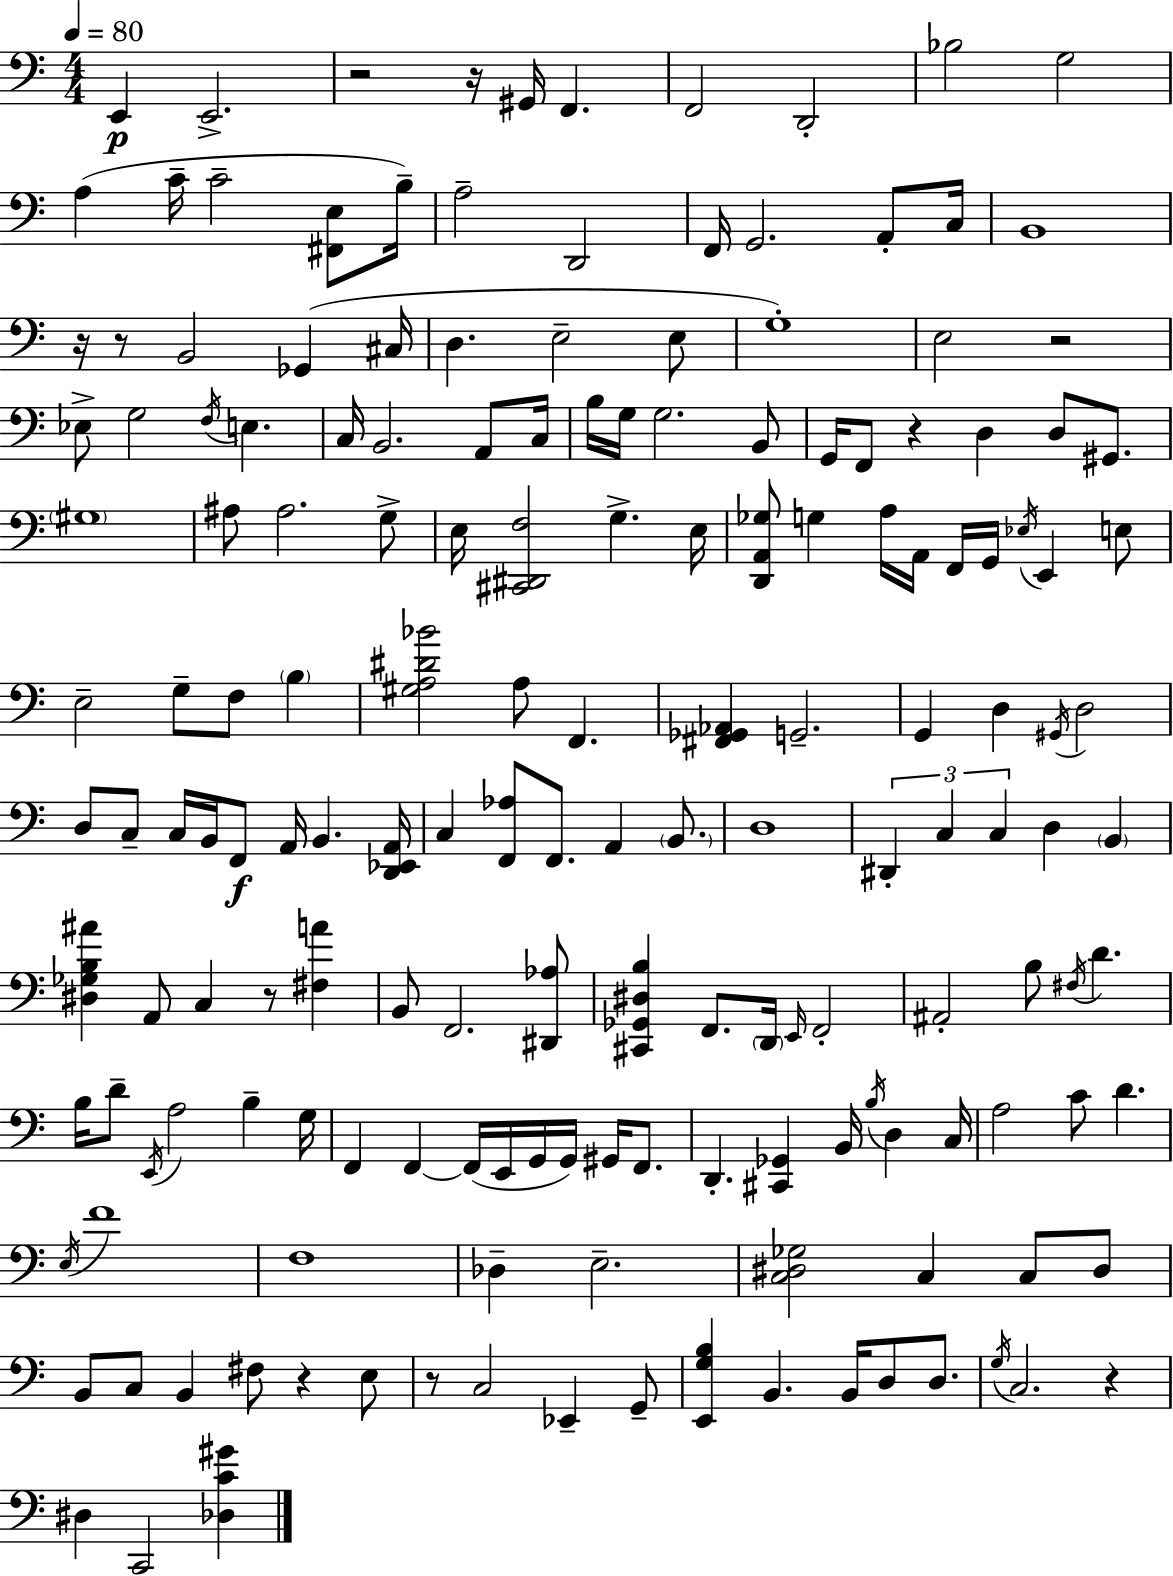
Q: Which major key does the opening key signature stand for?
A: C major